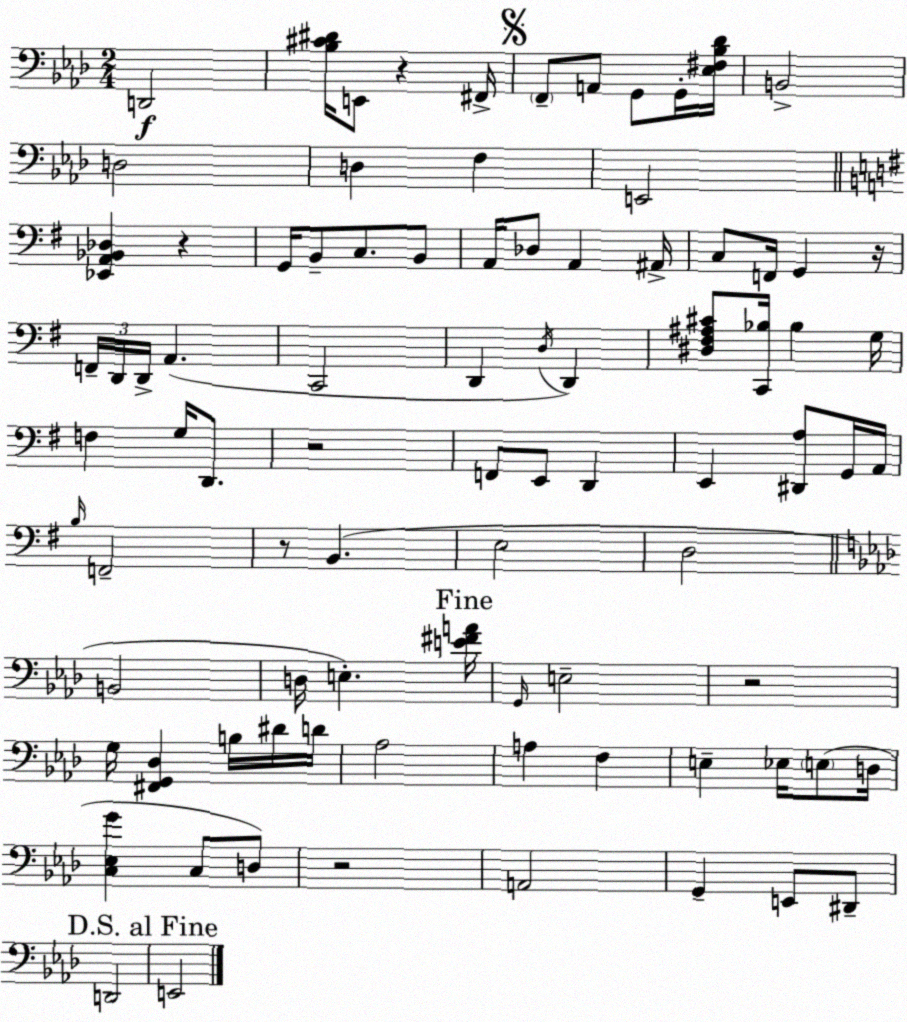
X:1
T:
M:2/4
L:1/8
K:Fm clef=bass
!f!=D,,4 | [B,^C^D]/2 =E,, z2 !accent!^F,,/2 !segno!| !tenuto!F,, =A,, G,, .G,,/2 [E,^F,B,D]/2 | !accent!=B,,4 |
=D,4 | =D,2 F,2 | =E,,4 ||
K:G clef=bass
[_E,,A,,_B,,_D,]2 z2 | G,,/2 !tenuto!B,, C,3/2 B,, | A,,/2 _D, A,,2 !accent!^A,,/2 | C, =F,,/2 G,,2 z/2 |
(3!tenuto!=F,,/2 D,,/2 !accent!D,,/2 (A,,3 | C,,4 | D,,2 {/D,/2} D,,2) | [^D,F,^A,^C] [=C,,_B,]/2 _B,2 G,/2 |
=F,2 G,/2 D,,3/2 | z4 | =F,, E,, D,,2 | E,,2 [^D,,A,] G,,/2 A,,/2 |
{B,/2} !tenuto!=F,,4 | z (B,,3 | E,4 | D,4 ||
K:Ab clef=bass
=B,,4 | =D,/2 .=E,3) [=E^F=A]/2 "^Fine"| {G,,/2} !tenuto!=E,4 | z4 |
G,/2 [^F,,G,,D,]2 =B,/2 ^D/2 =D/2 | A,4 | =A,2 F,2 | !tenuto!=E,2 _E,/2 (=E, =D,/2 |
[C,E,G]2 C, =D,) | z4 | =A,,4 | !tenuto!G,,2 =E,, !tenuto!^D,, |
=D,,4 | =E,,4 "^D.S. al Fine"|]